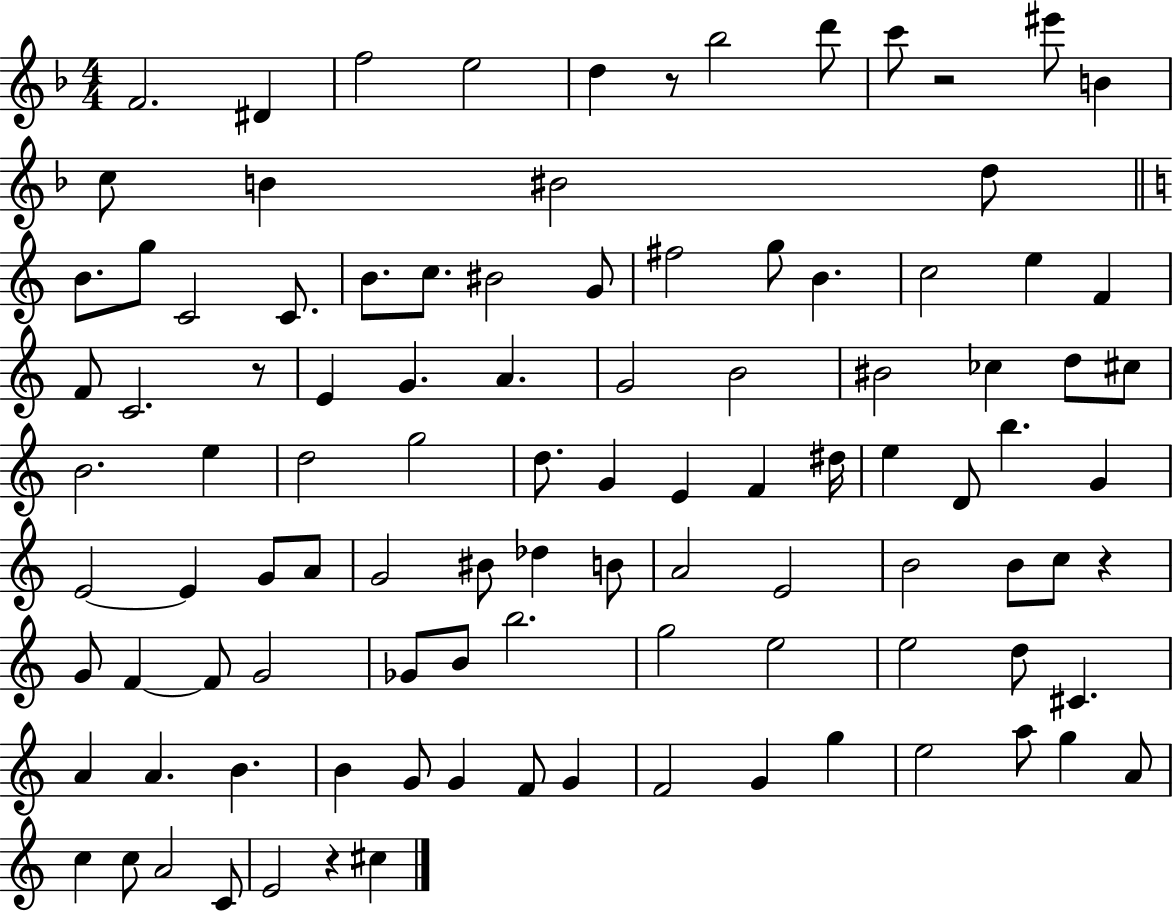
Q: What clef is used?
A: treble